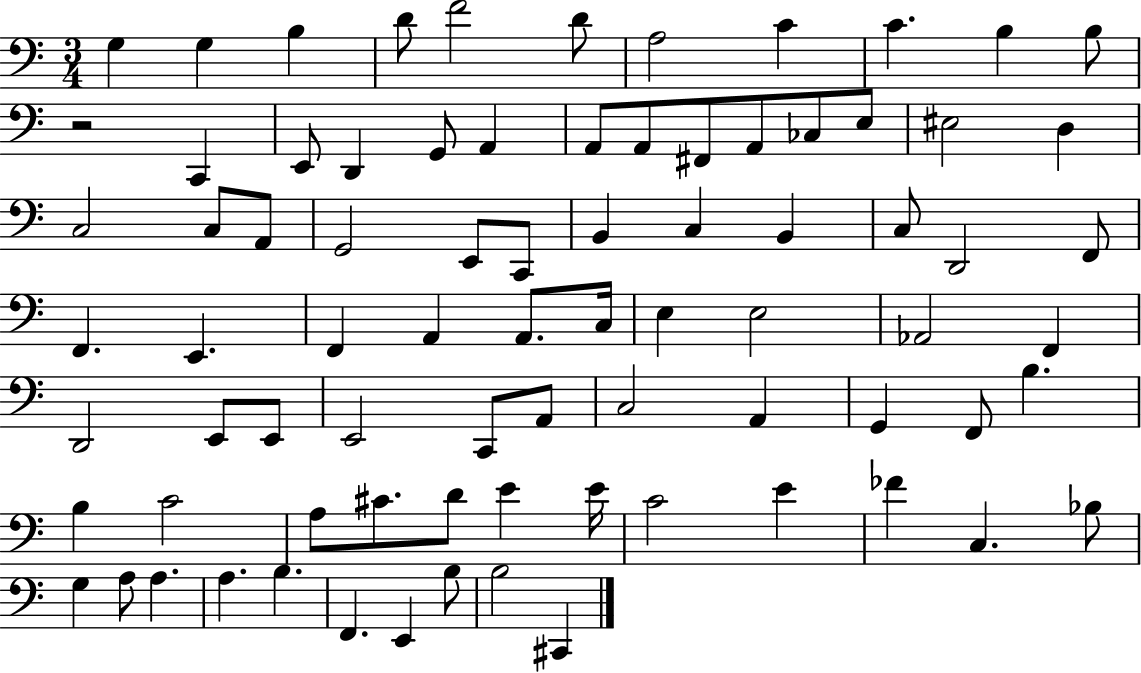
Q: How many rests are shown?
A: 1